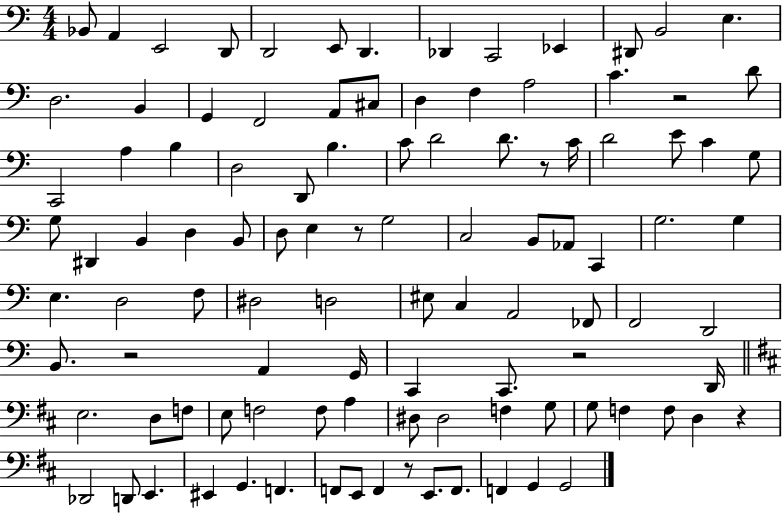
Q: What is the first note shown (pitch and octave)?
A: Bb2